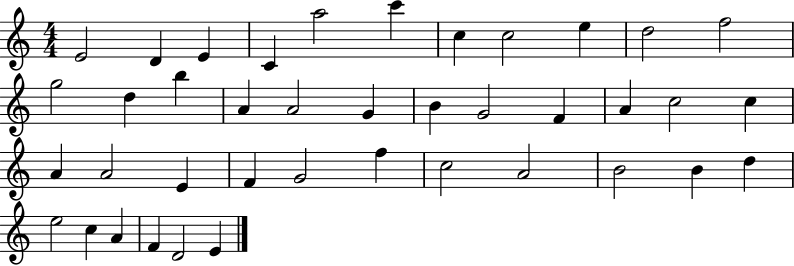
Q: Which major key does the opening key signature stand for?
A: C major